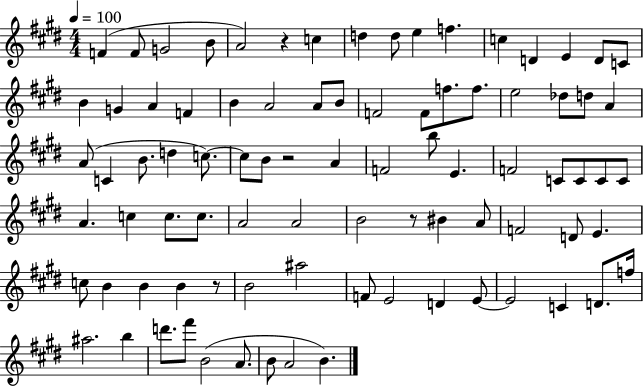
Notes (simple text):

F4/q F4/e G4/h B4/e A4/h R/q C5/q D5/q D5/e E5/q F5/q. C5/q D4/q E4/q D4/e C4/e B4/q G4/q A4/q F4/q B4/q A4/h A4/e B4/e F4/h F4/e F5/e. F5/e. E5/h Db5/e D5/e A4/q A4/e C4/q B4/e. D5/q C5/e. C5/e B4/e R/h A4/q F4/h B5/e E4/q. F4/h C4/e C4/e C4/e C4/e A4/q. C5/q C5/e. C5/e. A4/h A4/h B4/h R/e B#4/q A4/e F4/h D4/e E4/q. C5/e B4/q B4/q B4/q R/e B4/h A#5/h F4/e E4/h D4/q E4/e E4/h C4/q D4/e. F5/s A#5/h. B5/q D6/e. F#6/e B4/h A4/e. B4/e A4/h B4/q.